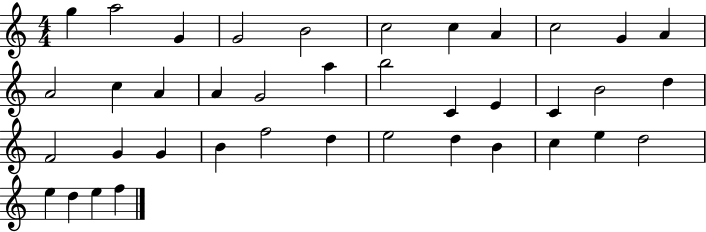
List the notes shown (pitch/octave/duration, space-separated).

G5/q A5/h G4/q G4/h B4/h C5/h C5/q A4/q C5/h G4/q A4/q A4/h C5/q A4/q A4/q G4/h A5/q B5/h C4/q E4/q C4/q B4/h D5/q F4/h G4/q G4/q B4/q F5/h D5/q E5/h D5/q B4/q C5/q E5/q D5/h E5/q D5/q E5/q F5/q